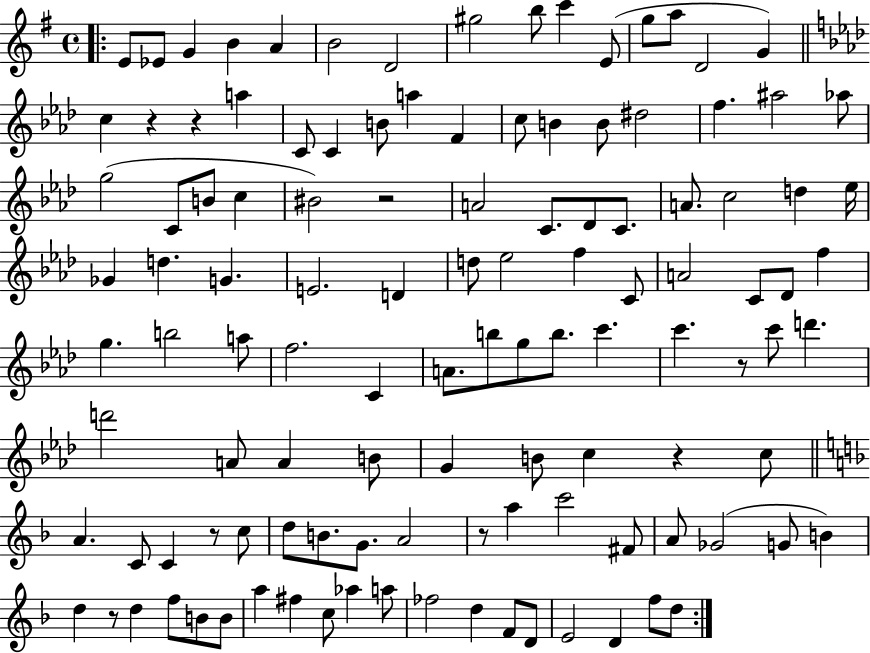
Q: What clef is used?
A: treble